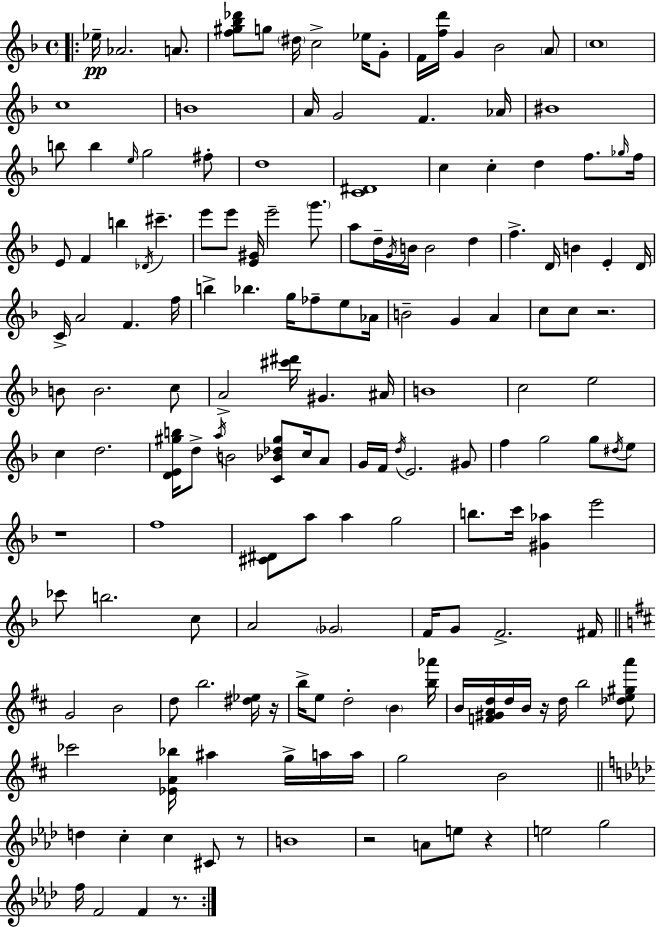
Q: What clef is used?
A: treble